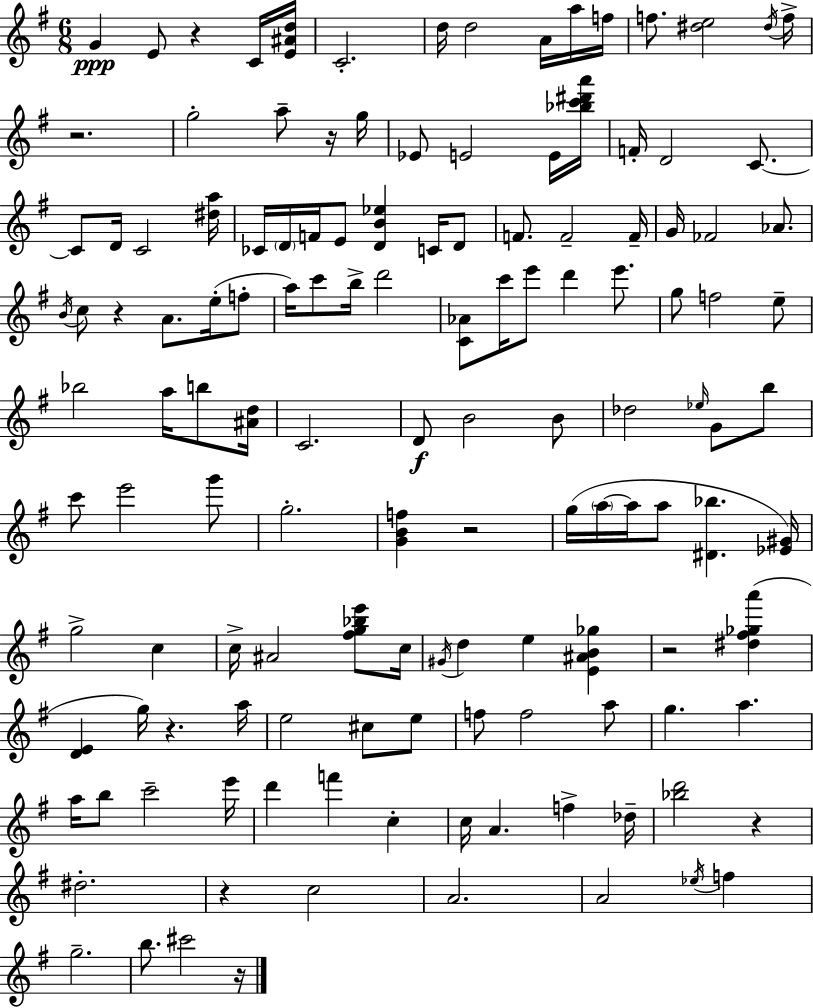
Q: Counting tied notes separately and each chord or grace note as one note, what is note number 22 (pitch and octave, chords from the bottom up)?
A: F4